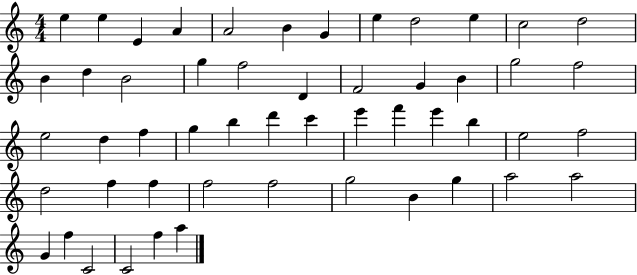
{
  \clef treble
  \numericTimeSignature
  \time 4/4
  \key c \major
  e''4 e''4 e'4 a'4 | a'2 b'4 g'4 | e''4 d''2 e''4 | c''2 d''2 | \break b'4 d''4 b'2 | g''4 f''2 d'4 | f'2 g'4 b'4 | g''2 f''2 | \break e''2 d''4 f''4 | g''4 b''4 d'''4 c'''4 | e'''4 f'''4 e'''4 b''4 | e''2 f''2 | \break d''2 f''4 f''4 | f''2 f''2 | g''2 b'4 g''4 | a''2 a''2 | \break g'4 f''4 c'2 | c'2 f''4 a''4 | \bar "|."
}